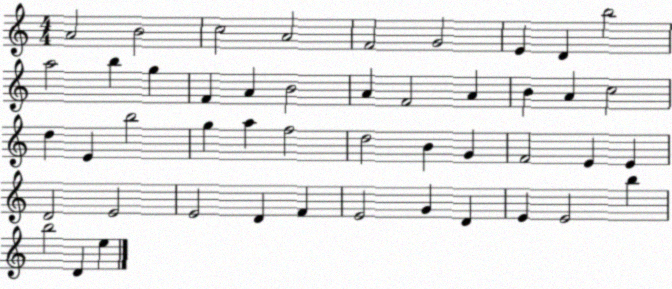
X:1
T:
M:4/4
L:1/8
K:C
A4 B4 | c4 A4 | F4 G4 | E2 D2 b4 |
a4 b2 g2 | F2 A2 B4 | A2 F4 A2 | B2 A2 c4 |
d2 E2 b4 | g2 a2 f4 | d4 B2 G2 | F4 E2 E2 |
D4 E4 | E4 D2 F2 | E4 G2 D2 | E2 E4 b2 |
b4 D2 e2 |]